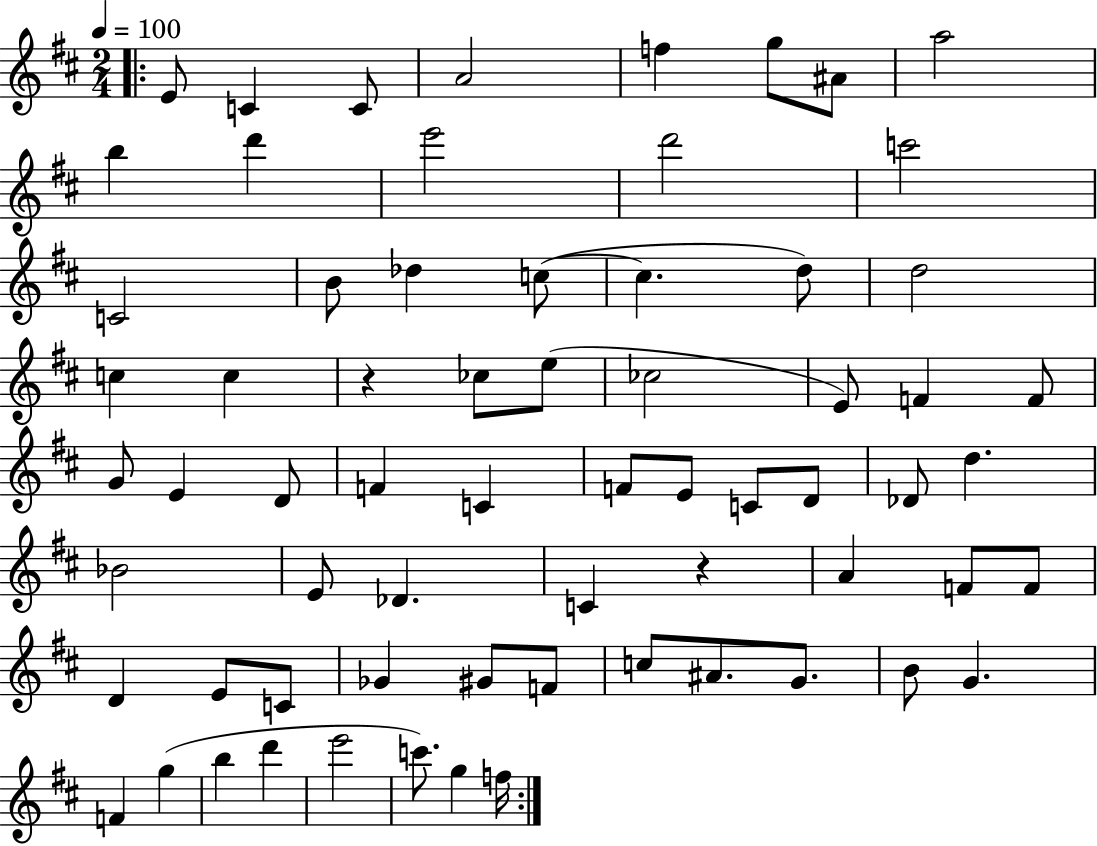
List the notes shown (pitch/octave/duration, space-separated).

E4/e C4/q C4/e A4/h F5/q G5/e A#4/e A5/h B5/q D6/q E6/h D6/h C6/h C4/h B4/e Db5/q C5/e C5/q. D5/e D5/h C5/q C5/q R/q Cb5/e E5/e Cb5/h E4/e F4/q F4/e G4/e E4/q D4/e F4/q C4/q F4/e E4/e C4/e D4/e Db4/e D5/q. Bb4/h E4/e Db4/q. C4/q R/q A4/q F4/e F4/e D4/q E4/e C4/e Gb4/q G#4/e F4/e C5/e A#4/e. G4/e. B4/e G4/q. F4/q G5/q B5/q D6/q E6/h C6/e. G5/q F5/s